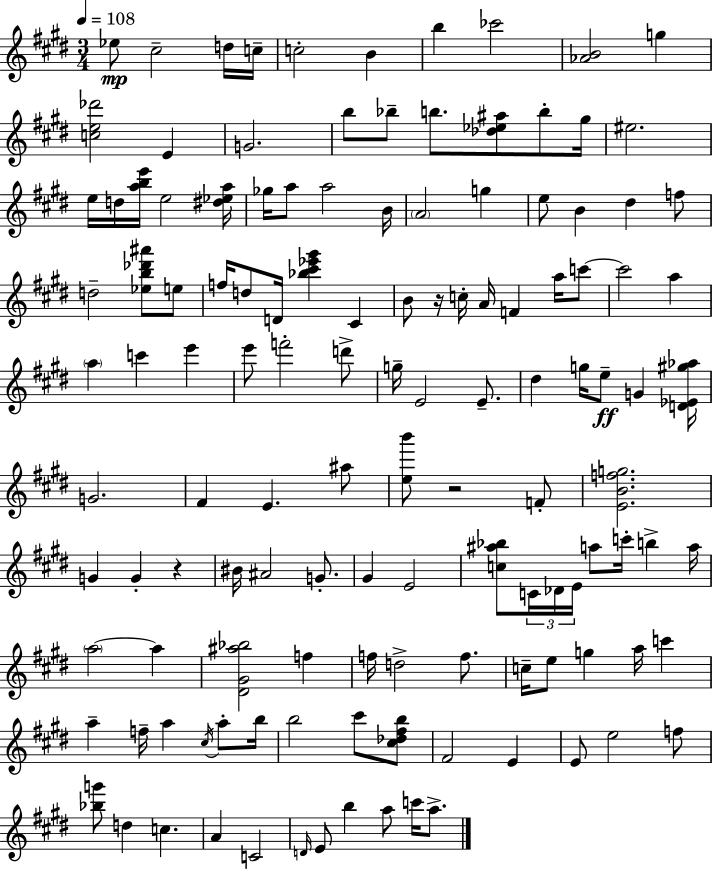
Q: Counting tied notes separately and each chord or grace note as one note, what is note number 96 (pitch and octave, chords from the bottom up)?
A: E5